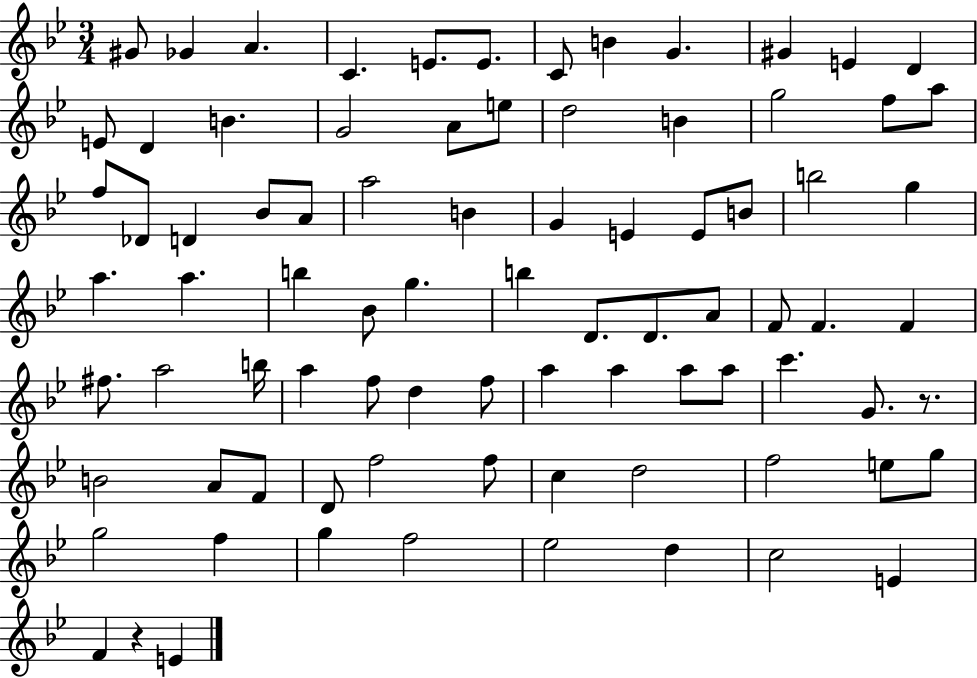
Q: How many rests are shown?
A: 2